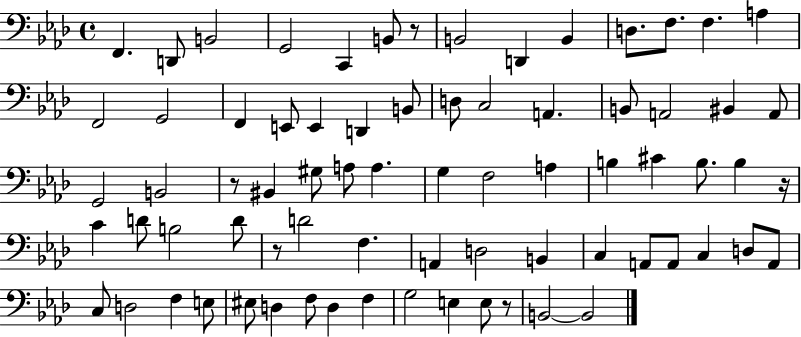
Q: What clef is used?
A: bass